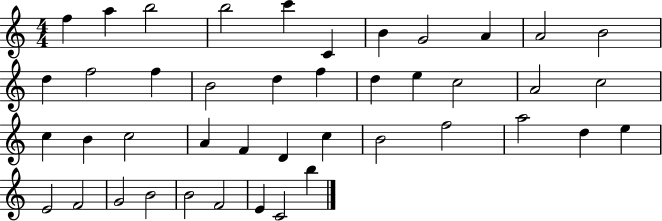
F5/q A5/q B5/h B5/h C6/q C4/q B4/q G4/h A4/q A4/h B4/h D5/q F5/h F5/q B4/h D5/q F5/q D5/q E5/q C5/h A4/h C5/h C5/q B4/q C5/h A4/q F4/q D4/q C5/q B4/h F5/h A5/h D5/q E5/q E4/h F4/h G4/h B4/h B4/h F4/h E4/q C4/h B5/q